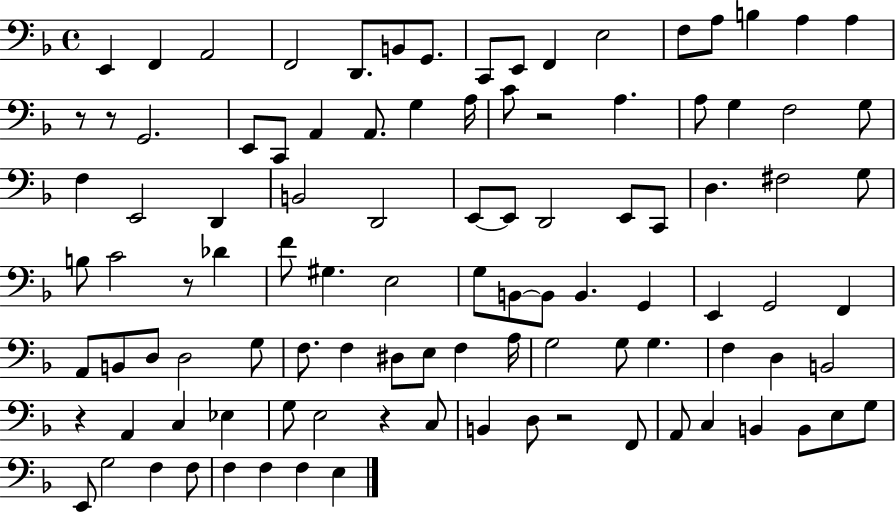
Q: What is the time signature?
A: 4/4